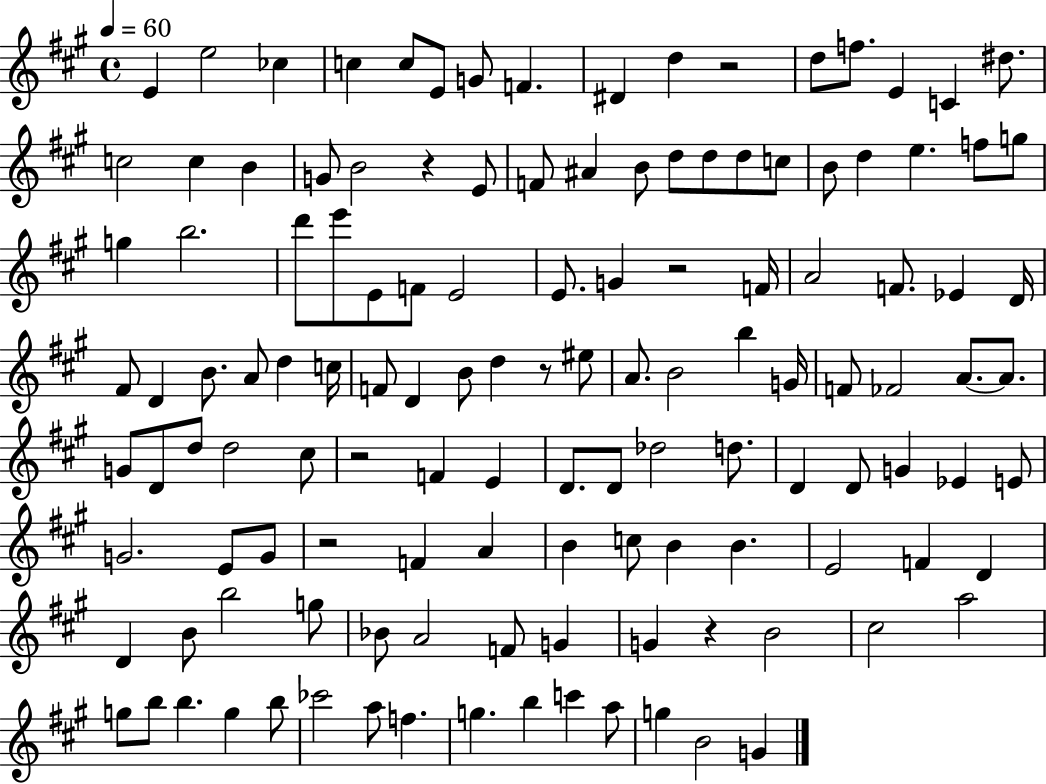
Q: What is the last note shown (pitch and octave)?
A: G4